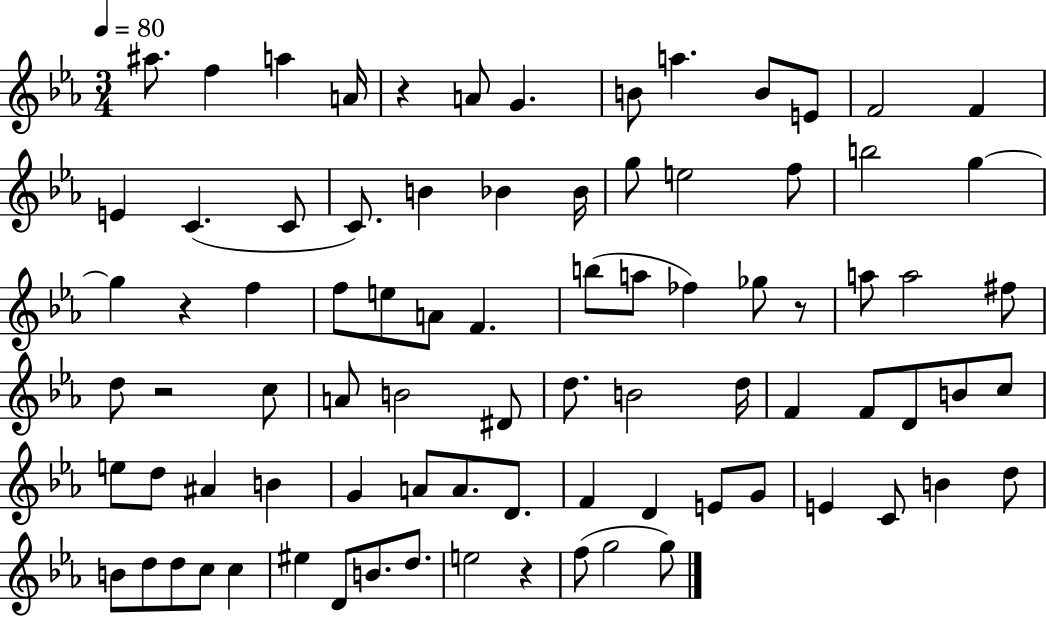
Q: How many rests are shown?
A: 5